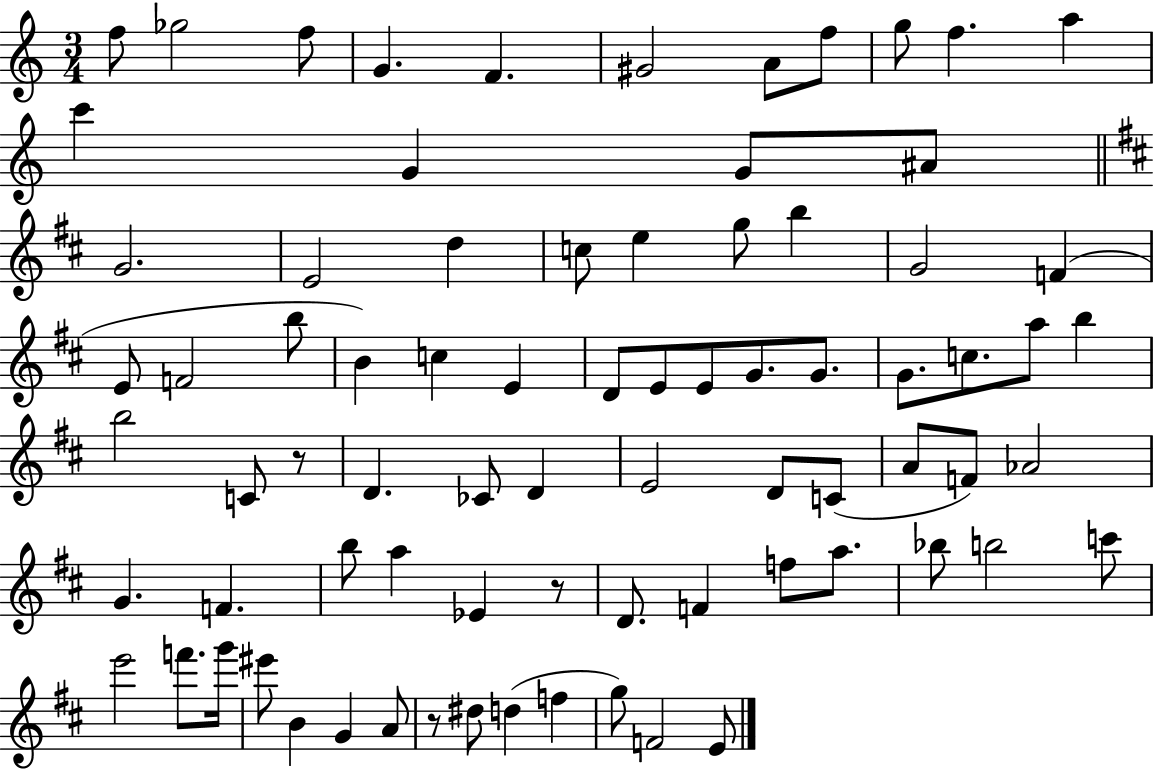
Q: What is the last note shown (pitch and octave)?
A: E4